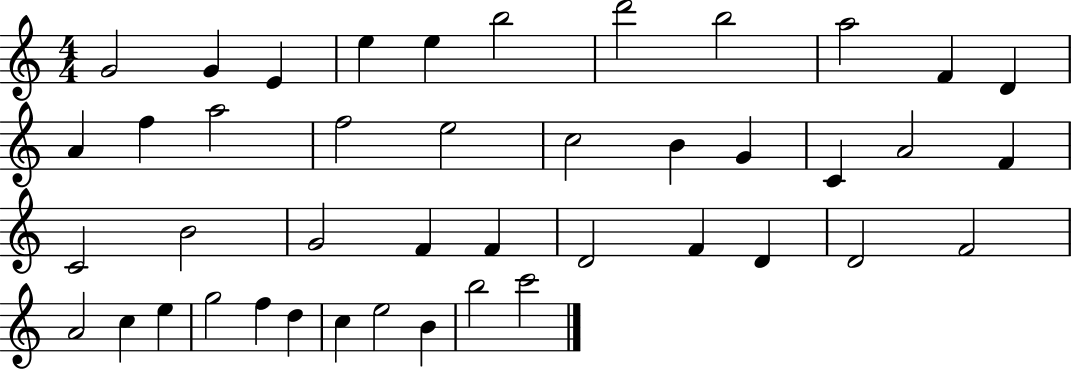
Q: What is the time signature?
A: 4/4